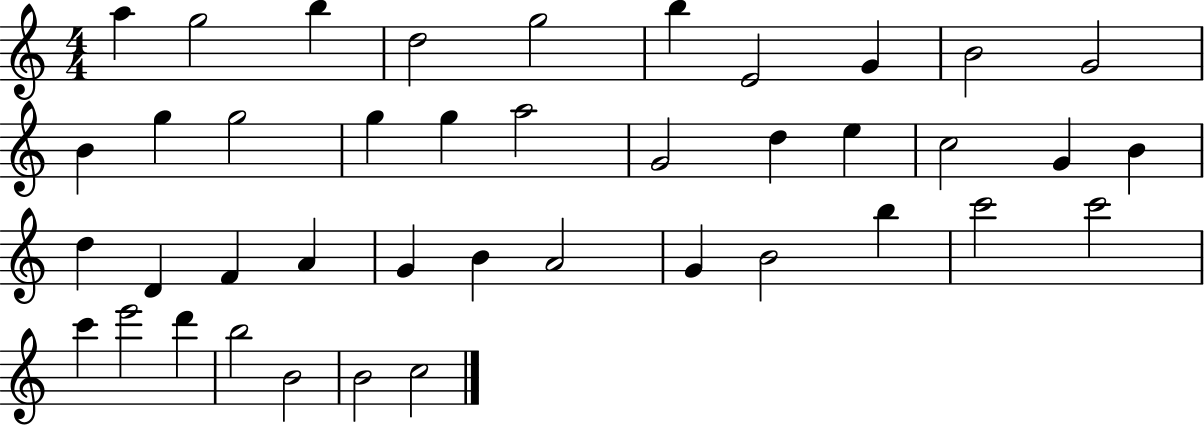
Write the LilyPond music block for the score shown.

{
  \clef treble
  \numericTimeSignature
  \time 4/4
  \key c \major
  a''4 g''2 b''4 | d''2 g''2 | b''4 e'2 g'4 | b'2 g'2 | \break b'4 g''4 g''2 | g''4 g''4 a''2 | g'2 d''4 e''4 | c''2 g'4 b'4 | \break d''4 d'4 f'4 a'4 | g'4 b'4 a'2 | g'4 b'2 b''4 | c'''2 c'''2 | \break c'''4 e'''2 d'''4 | b''2 b'2 | b'2 c''2 | \bar "|."
}